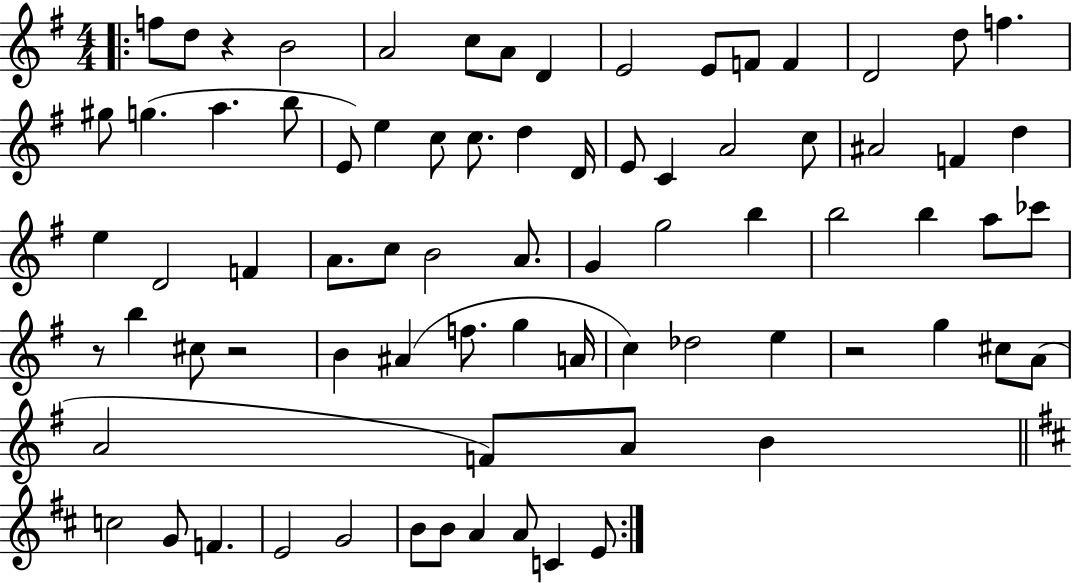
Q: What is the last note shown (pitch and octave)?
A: E4